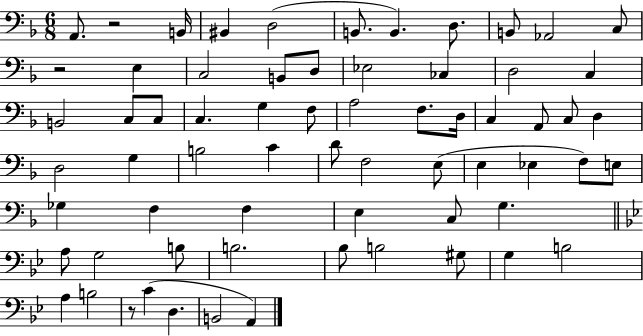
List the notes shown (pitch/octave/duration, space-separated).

A2/e. R/h B2/s B#2/q D3/h B2/e. B2/q. D3/e. B2/e Ab2/h C3/e R/h E3/q C3/h B2/e D3/e Eb3/h Cb3/q D3/h C3/q B2/h C3/e C3/e C3/q. G3/q F3/e A3/h F3/e. D3/s C3/q A2/e C3/e D3/q D3/h G3/q B3/h C4/q D4/e F3/h E3/e E3/q Eb3/q F3/e E3/e Gb3/q F3/q F3/q E3/q C3/e G3/q. A3/e G3/h B3/e B3/h. Bb3/e B3/h G#3/e G3/q B3/h A3/q B3/h R/e C4/q D3/q. B2/h A2/q